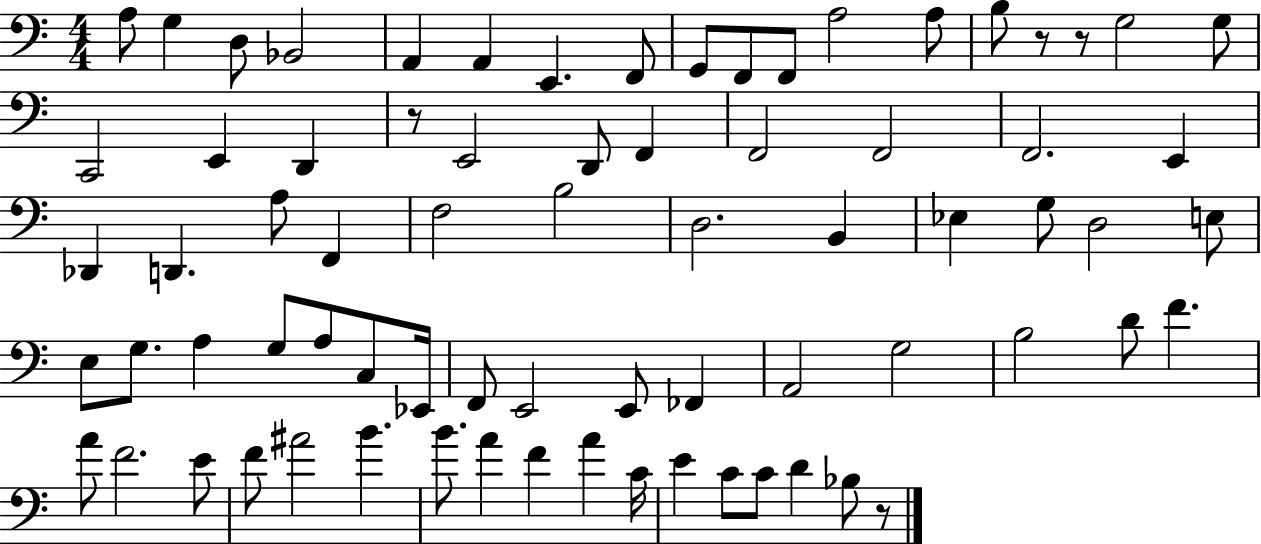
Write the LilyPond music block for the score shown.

{
  \clef bass
  \numericTimeSignature
  \time 4/4
  \key c \major
  a8 g4 d8 bes,2 | a,4 a,4 e,4. f,8 | g,8 f,8 f,8 a2 a8 | b8 r8 r8 g2 g8 | \break c,2 e,4 d,4 | r8 e,2 d,8 f,4 | f,2 f,2 | f,2. e,4 | \break des,4 d,4. a8 f,4 | f2 b2 | d2. b,4 | ees4 g8 d2 e8 | \break e8 g8. a4 g8 a8 c8 ees,16 | f,8 e,2 e,8 fes,4 | a,2 g2 | b2 d'8 f'4. | \break a'8 f'2. e'8 | f'8 ais'2 b'4. | b'8. a'4 f'4 a'4 c'16 | e'4 c'8 c'8 d'4 bes8 r8 | \break \bar "|."
}